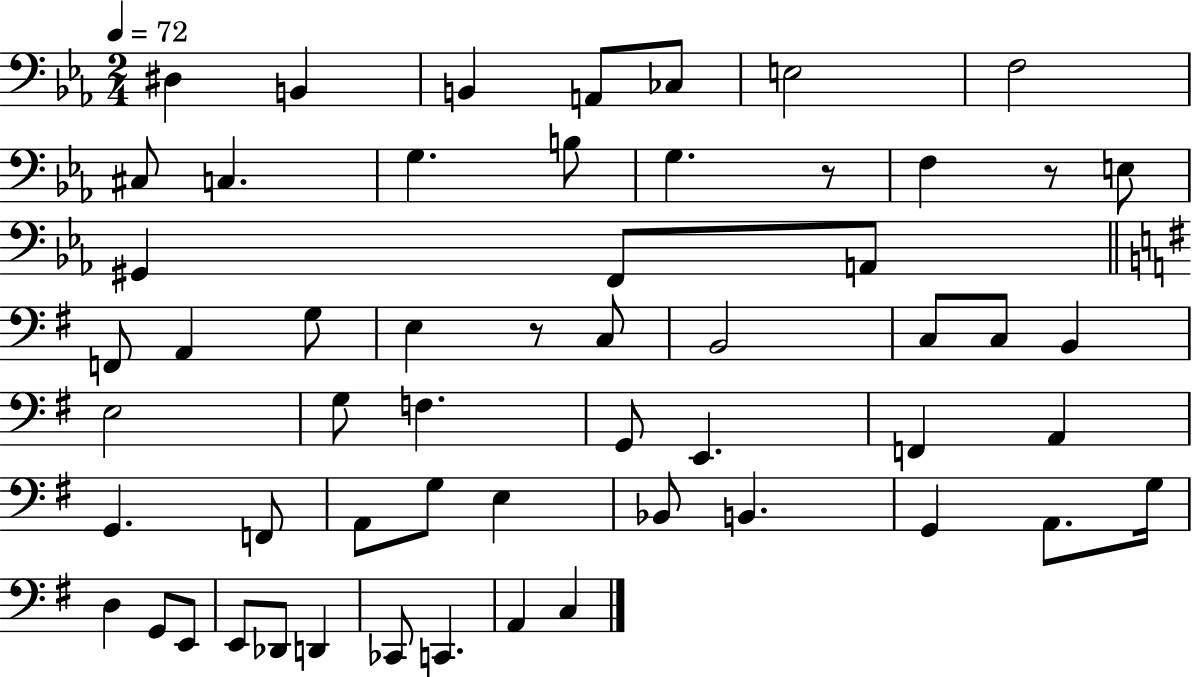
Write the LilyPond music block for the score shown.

{
  \clef bass
  \numericTimeSignature
  \time 2/4
  \key ees \major
  \tempo 4 = 72
  dis4 b,4 | b,4 a,8 ces8 | e2 | f2 | \break cis8 c4. | g4. b8 | g4. r8 | f4 r8 e8 | \break gis,4 f,8 a,8 | \bar "||" \break \key e \minor f,8 a,4 g8 | e4 r8 c8 | b,2 | c8 c8 b,4 | \break e2 | g8 f4. | g,8 e,4. | f,4 a,4 | \break g,4. f,8 | a,8 g8 e4 | bes,8 b,4. | g,4 a,8. g16 | \break d4 g,8 e,8 | e,8 des,8 d,4 | ces,8 c,4. | a,4 c4 | \break \bar "|."
}